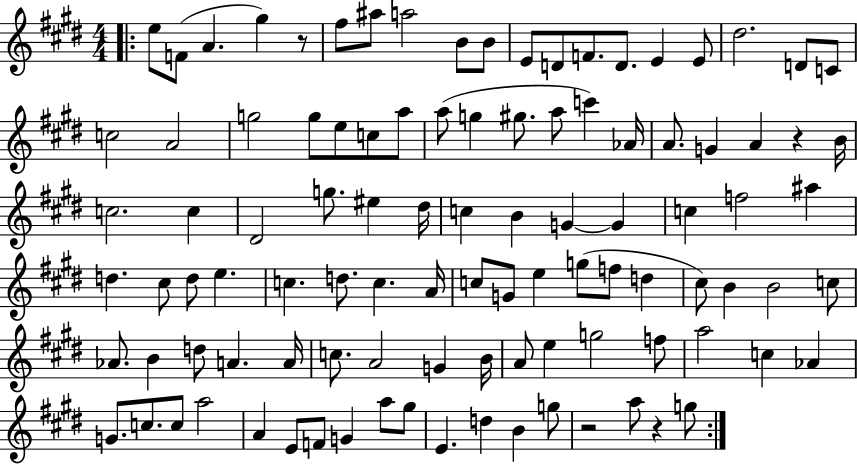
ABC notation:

X:1
T:
M:4/4
L:1/8
K:E
|: e (=F A3 g2) z | f ^a =a4 B B | E =D =F3/2 =D3/2 E2 E | d6 =D =C |
=c4 A4 | =g4 =g e =c a | (a =g2 ^g3/2 a =c'2) _A/2 | A3/2 =G2 A2 z2 B/2 |
=c6 =c2 | D4 =g3/2 ^e2 d/2 | =c2 B2 =G2- =G2 | =c2 =f4 ^a2 |
=d3 c =d e3 | =c3 =d3/2 =c3 A/2 | =c =G e2 (=g =f =d2 | c) B2 B4 =c |
_A3/2 B2 =d =A3 =A/2 | =c3/2 A4 =G2 B/2 | A e2 =g4 =f | a4 =c2 _A2 |
=G3/2 =c3/2 =c a4 | A2 E =F =G2 a ^g | E3 =d2 B2 =g | z4 a z2 =g :|